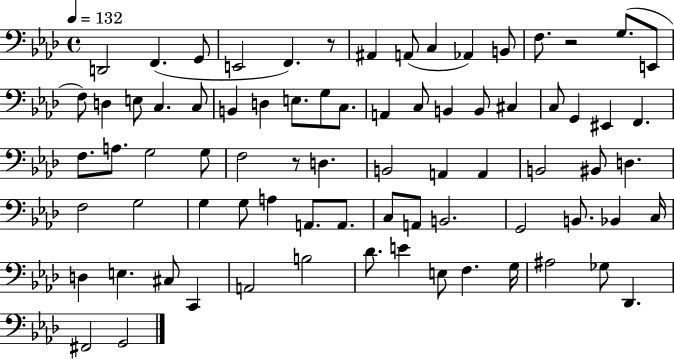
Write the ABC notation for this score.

X:1
T:
M:C
L:1/8
Q:1/4=132
K:Ab clef=bass
=D,,4 (F,,3 G,, | =E,,4 F,,3) z | ^A,,2 (=A,, C,2 _A,,2) =B,, | F,3/2 z4 (G,3/2 =E,, |
F,) =D,2 =E, C,3 C, | =B,,2 =D,2 =E,3/2 G, C,3/2 | =A,,2 C, =B,,2 =B,, ^C,2 | C, G,,2 ^E,,2 F,,3 |
F,3/2 =A,3/2 G,4 G, | F,4 z =D,3 | =B,,4 =A,,2 =A,,2 | =B,,4 ^B,, =D,3 |
F,4 G,4 | G,2 G, =A,2 =A,,3/2 =A,,3/2 | C, =A,, =B,,6 | G,,4 =B,,3/2 _B,,2 C,/2 |
=D,2 =E,3 ^C, =C,,2 | =A,,4 =B,4 | D3/2 =E2 =E, F,3 G,/2 | ^A,4 _G, D,,3 |
^F,,4 G,,4 |]